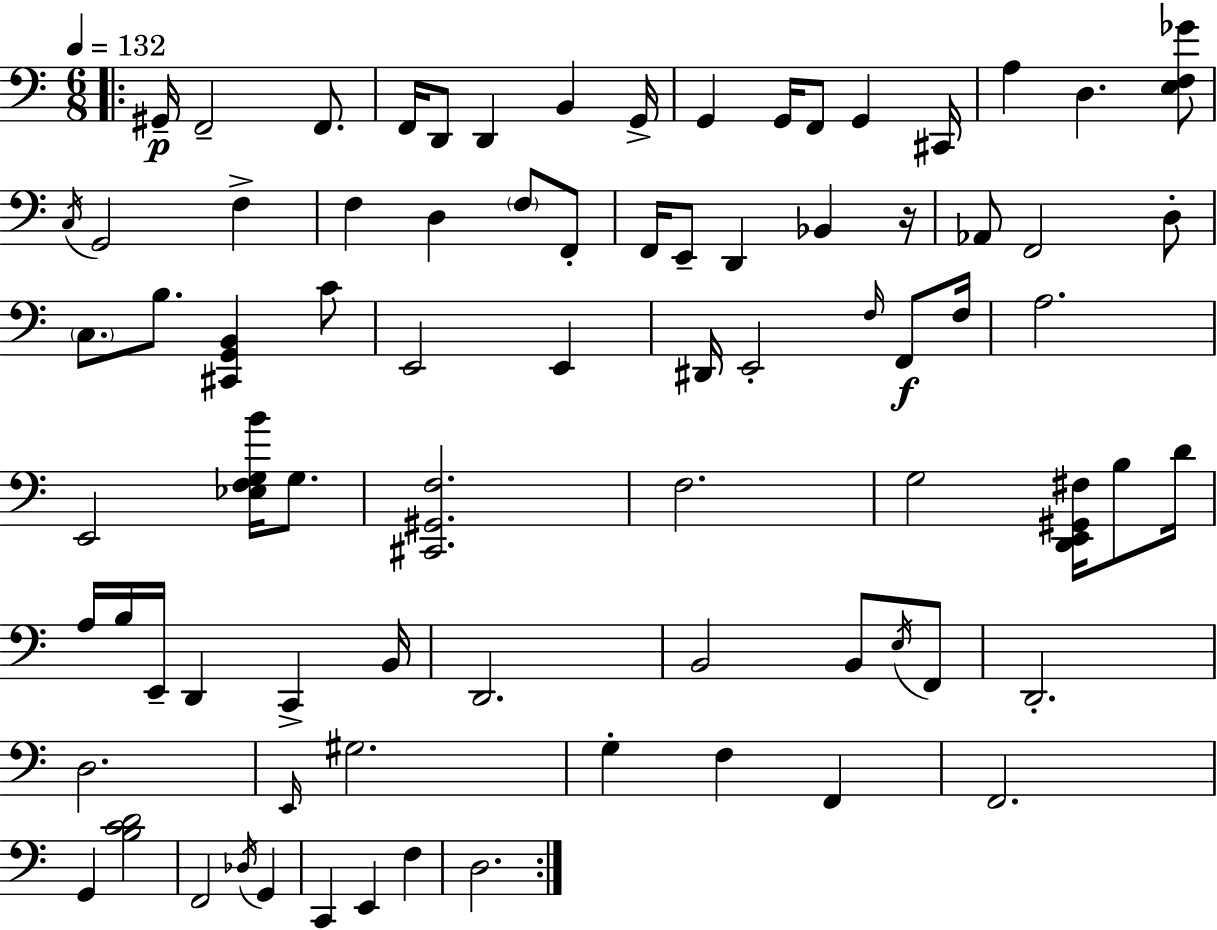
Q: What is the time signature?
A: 6/8